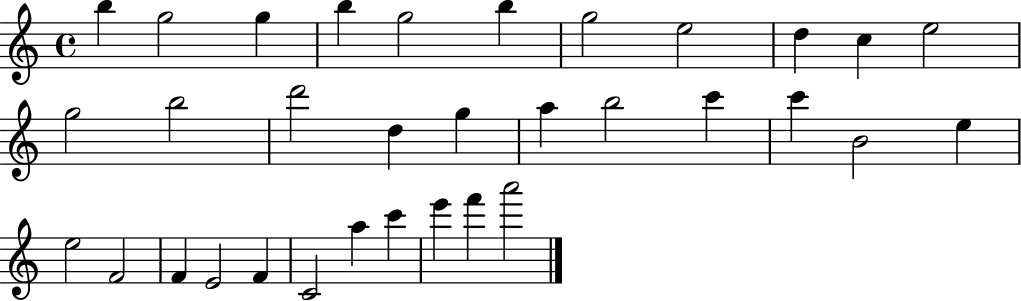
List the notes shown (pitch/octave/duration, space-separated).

B5/q G5/h G5/q B5/q G5/h B5/q G5/h E5/h D5/q C5/q E5/h G5/h B5/h D6/h D5/q G5/q A5/q B5/h C6/q C6/q B4/h E5/q E5/h F4/h F4/q E4/h F4/q C4/h A5/q C6/q E6/q F6/q A6/h